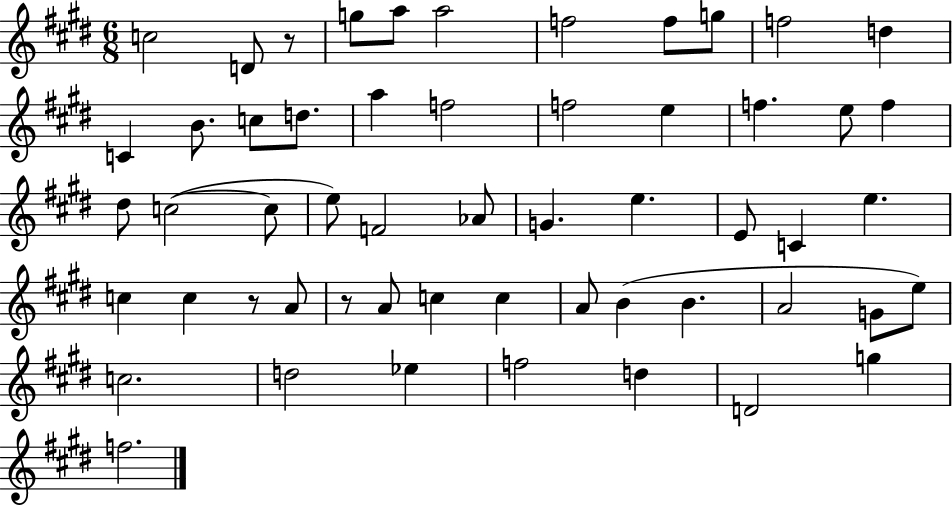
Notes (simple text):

C5/h D4/e R/e G5/e A5/e A5/h F5/h F5/e G5/e F5/h D5/q C4/q B4/e. C5/e D5/e. A5/q F5/h F5/h E5/q F5/q. E5/e F5/q D#5/e C5/h C5/e E5/e F4/h Ab4/e G4/q. E5/q. E4/e C4/q E5/q. C5/q C5/q R/e A4/e R/e A4/e C5/q C5/q A4/e B4/q B4/q. A4/h G4/e E5/e C5/h. D5/h Eb5/q F5/h D5/q D4/h G5/q F5/h.